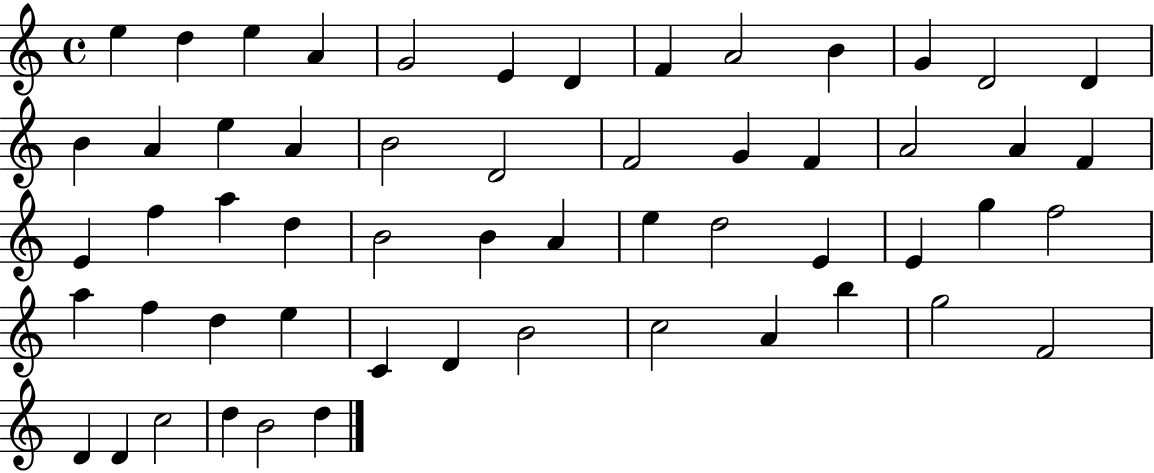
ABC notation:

X:1
T:
M:C
L:1/8
K:C
e2 d2 e2 A2 | G4 E2 D2 | F2 A4 B2 | G2 D4 D2 |
B2 A2 e2 A2 | B4 D4 | F4 G2 F2 | A4 A2 F2 |
E2 f2 a2 d2 | B4 B2 A2 | e2 d4 E2 | E2 g2 f4 |
a2 f2 d2 e2 | C2 D2 B4 | c4 A2 b2 | g4 F4 |
D2 D2 c4 | d2 B4 d2 |]